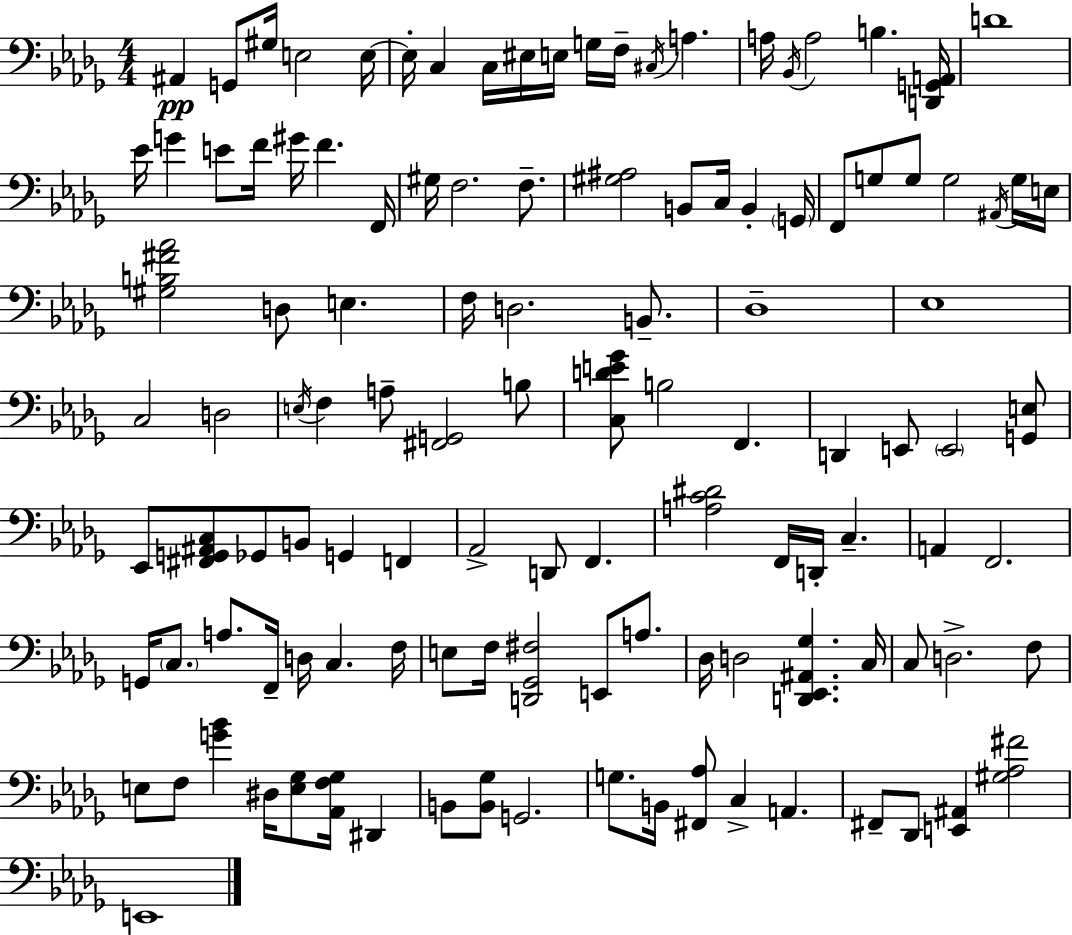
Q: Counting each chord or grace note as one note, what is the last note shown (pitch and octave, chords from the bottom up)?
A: E2